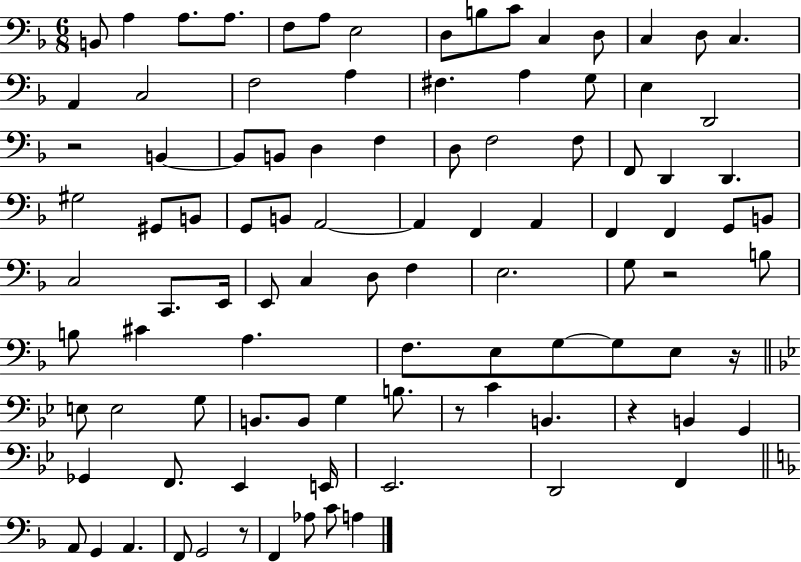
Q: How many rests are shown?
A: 6